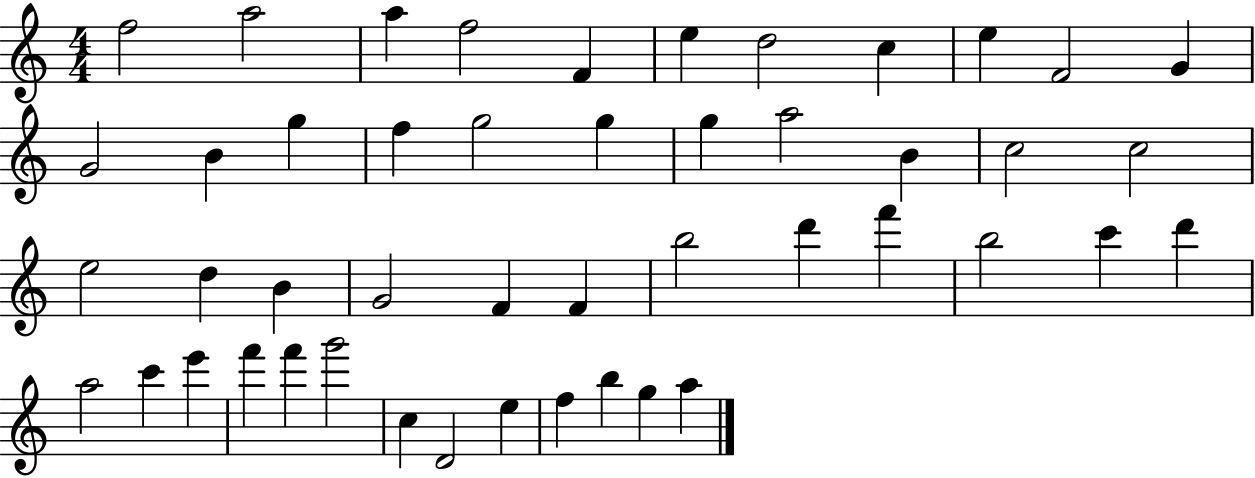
F5/h A5/h A5/q F5/h F4/q E5/q D5/h C5/q E5/q F4/h G4/q G4/h B4/q G5/q F5/q G5/h G5/q G5/q A5/h B4/q C5/h C5/h E5/h D5/q B4/q G4/h F4/q F4/q B5/h D6/q F6/q B5/h C6/q D6/q A5/h C6/q E6/q F6/q F6/q G6/h C5/q D4/h E5/q F5/q B5/q G5/q A5/q